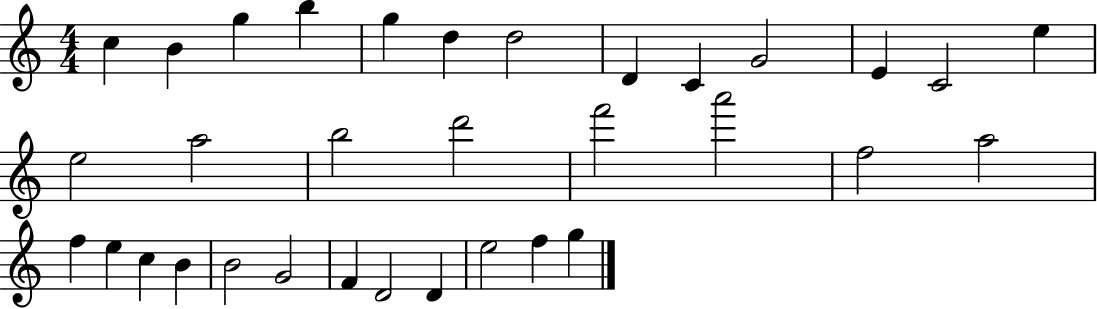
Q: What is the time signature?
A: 4/4